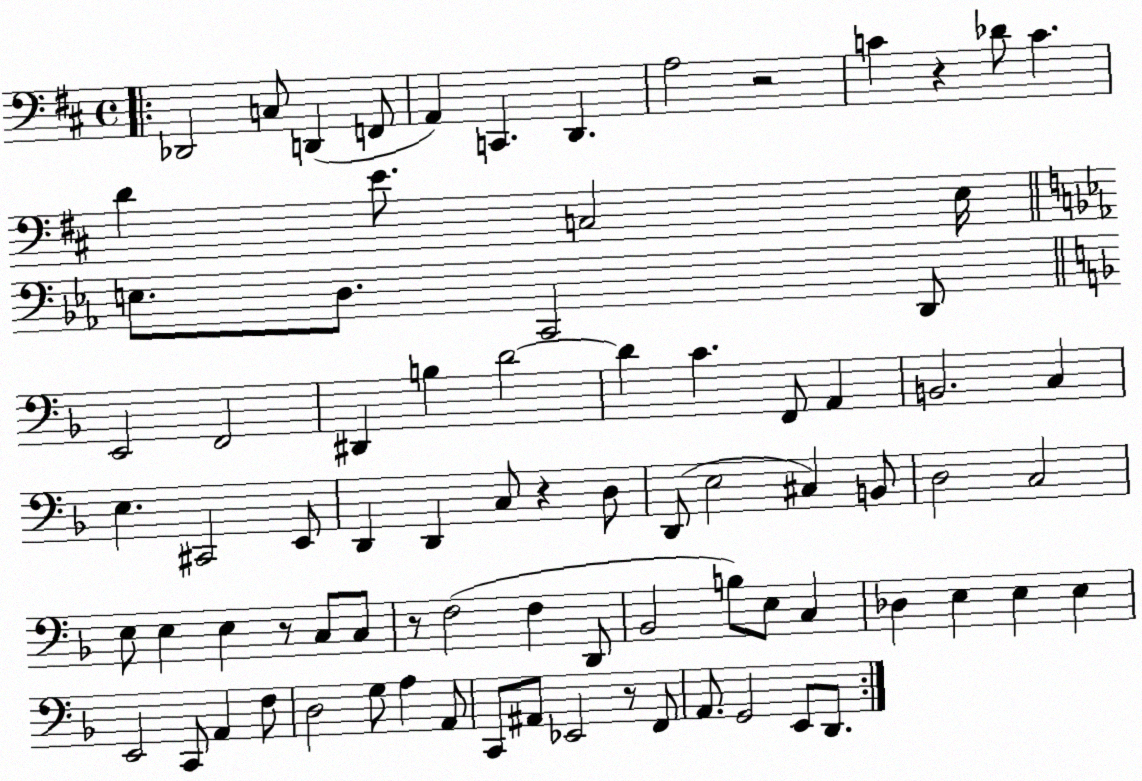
X:1
T:
M:C
L:1/8
K:D clef=bass
|: _D,,4 =C, (=D,,2 =F,, | A,,2) =C,,3 D,,3 | A,4 z4 | =C2 z2 _D =C3 |
D2 E3/2 =C,4 E,/2 ||
K:Cm clef=bass
=E,3/2 D,3/2 C,,4 D,, ||
K:Dm clef=bass
E,,4 F,,4 | ^D,,2 =B,2 =D4- | D2 C3 F,, A,,2 | =B,,6 C,2 |
E,3 ^C,,4 E,, | D,,2 D,,2 C, z2 D, | (D,, E,4 ^C,2) =B,, | D,4 C,4 |
E, E,2 E,2 z C, C, | z (F,4 F,2 D,, | B,,4 =B,) E, C,2 | _D,2 E,2 E,2 E,2 |
E,,4 C,, A,,2 F, | D,4 G, A,2 A,, | C,, ^A,, _E,,4 z F,, | A,,3/2 G,,4 E,, D,,3/2 :|